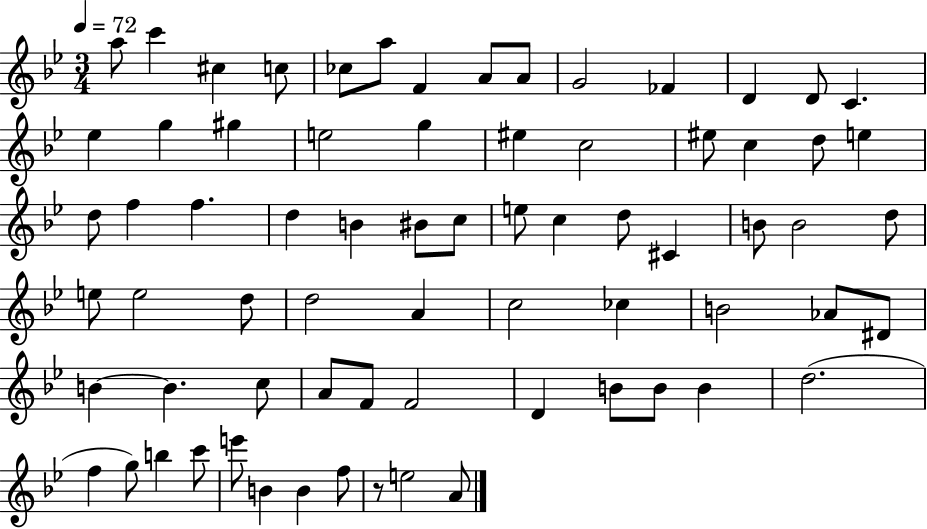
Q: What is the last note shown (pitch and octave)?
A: A4